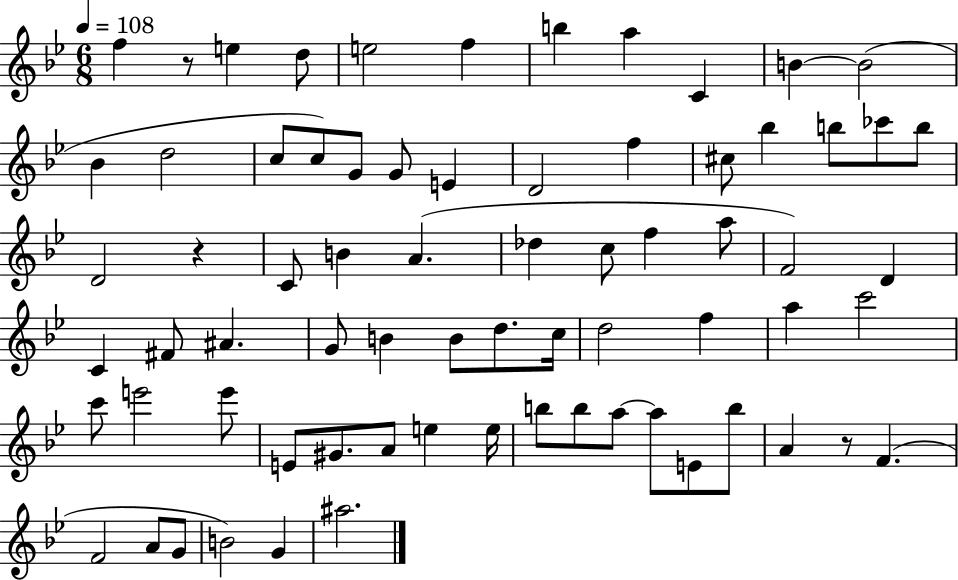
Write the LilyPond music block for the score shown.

{
  \clef treble
  \numericTimeSignature
  \time 6/8
  \key bes \major
  \tempo 4 = 108
  f''4 r8 e''4 d''8 | e''2 f''4 | b''4 a''4 c'4 | b'4~ b'2( | \break bes'4 d''2 | c''8 c''8) g'8 g'8 e'4 | d'2 f''4 | cis''8 bes''4 b''8 ces'''8 b''8 | \break d'2 r4 | c'8 b'4 a'4.( | des''4 c''8 f''4 a''8 | f'2) d'4 | \break c'4 fis'8 ais'4. | g'8 b'4 b'8 d''8. c''16 | d''2 f''4 | a''4 c'''2 | \break c'''8 e'''2 e'''8 | e'8 gis'8. a'8 e''4 e''16 | b''8 b''8 a''8~ a''8 e'8 b''8 | a'4 r8 f'4.( | \break f'2 a'8 g'8 | b'2) g'4 | ais''2. | \bar "|."
}